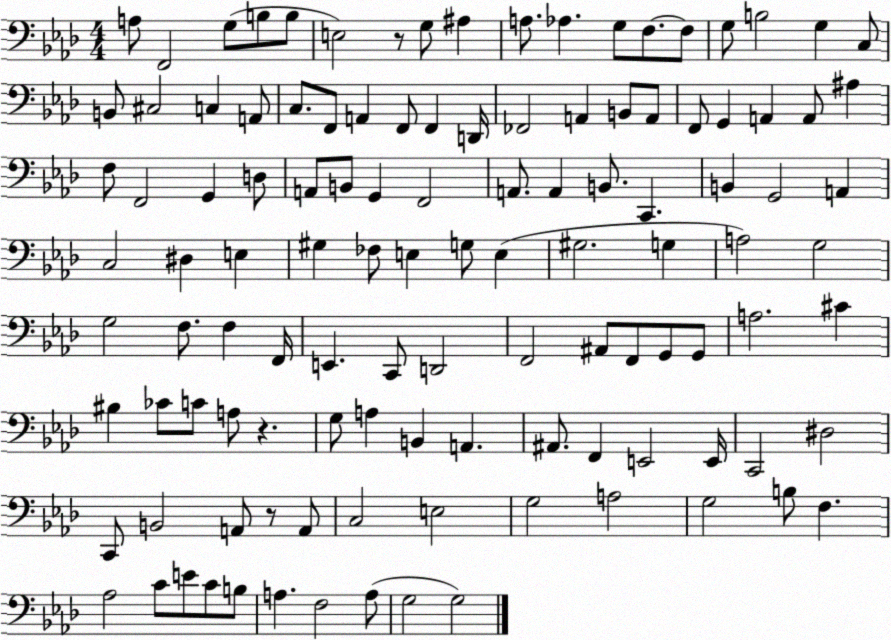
X:1
T:
M:4/4
L:1/8
K:Ab clef=bass
=A, F,,4 (G, =B, =B, | =E,4) z G, ^A,2 | =A,3/2 _A,3 G, F,3/2- F, | G, =B,4 G,2 C, |
=B,, ^C,4 =C,2 =A,, | C,3/2 F,, =A,,2 F,, F,,2 =D,,/2 | _F,,4 =A,,2 =B,, =A,, | F,, G,,2 =A,,2 =A,, ^A,2 |
F, F,,4 G,,2 =D, | =A,, =B,, G,,2 F,,4 | =A,,3/2 =A,,2 =B,,3/2 C,,3 | =B,,2 G,,4 =A,,2 |
C,4 ^D,2 =E,2 | ^G,2 _F, =E,2 =G, (=E,2 | ^G,6 =G,2 | =A,4) G,4 |
G,4 F,3/2 F,2 F,,/2 | =E,,3 C,, =D,,4 | F,,4 ^A,, F,, G,, G,, | =A,6 ^C2 |
^B,2 _C =C =A, z3 | G, =A,2 =B,,2 =A,,3 | ^A,,3/2 F,,2 =E,,4 =E,,/2 | C,,4 ^D,4 |
C,, =B,,4 =A,, z =A,, | C,4 =E,4 | G,4 =A,4 | G,4 =B, F,3 |
A,4 C =E C =B, | =A,3 F,4 (=A, | G,4 G,4) |]